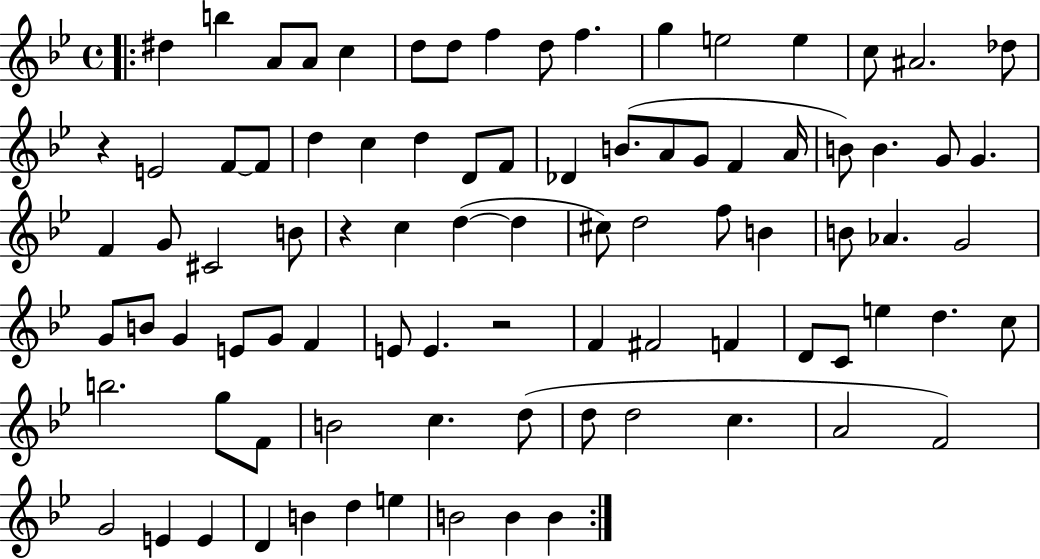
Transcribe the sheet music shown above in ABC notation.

X:1
T:
M:C
L:1/8
K:Bb
|: ^d2 =b2 A A c2 | d d f2 d f3 | g2 =e4 =e2 | c ^A6 _d |
z2 =E4 F- F | d2 c2 d2 D F | _D2 (=B3/2 A G F2 A/2 | =B) =B3 G G3 |
F2 G ^C4 =B | z2 c2 (d2- d2 | ^c) d4 f =B2 | =B _A3 G4 |
G =B G2 =E G F2 | =E =E3 z4 | F2 ^F4 =F2 | D C =e2 d3 c |
=b6 g F | =B4 c3 (d | d d4 c3 | A4 F4) |
G4 =E2 =E2 | D2 =B2 d2 =e2 | =B4 =B2 =B2 :|